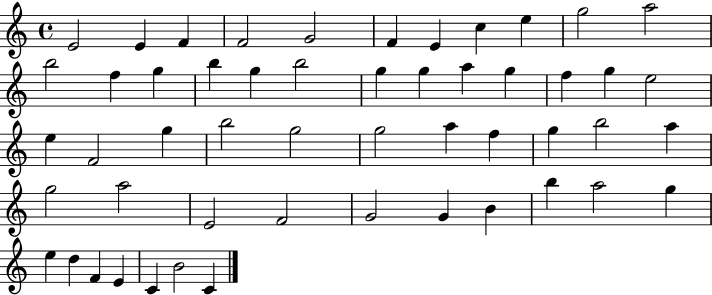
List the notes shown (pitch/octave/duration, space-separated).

E4/h E4/q F4/q F4/h G4/h F4/q E4/q C5/q E5/q G5/h A5/h B5/h F5/q G5/q B5/q G5/q B5/h G5/q G5/q A5/q G5/q F5/q G5/q E5/h E5/q F4/h G5/q B5/h G5/h G5/h A5/q F5/q G5/q B5/h A5/q G5/h A5/h E4/h F4/h G4/h G4/q B4/q B5/q A5/h G5/q E5/q D5/q F4/q E4/q C4/q B4/h C4/q